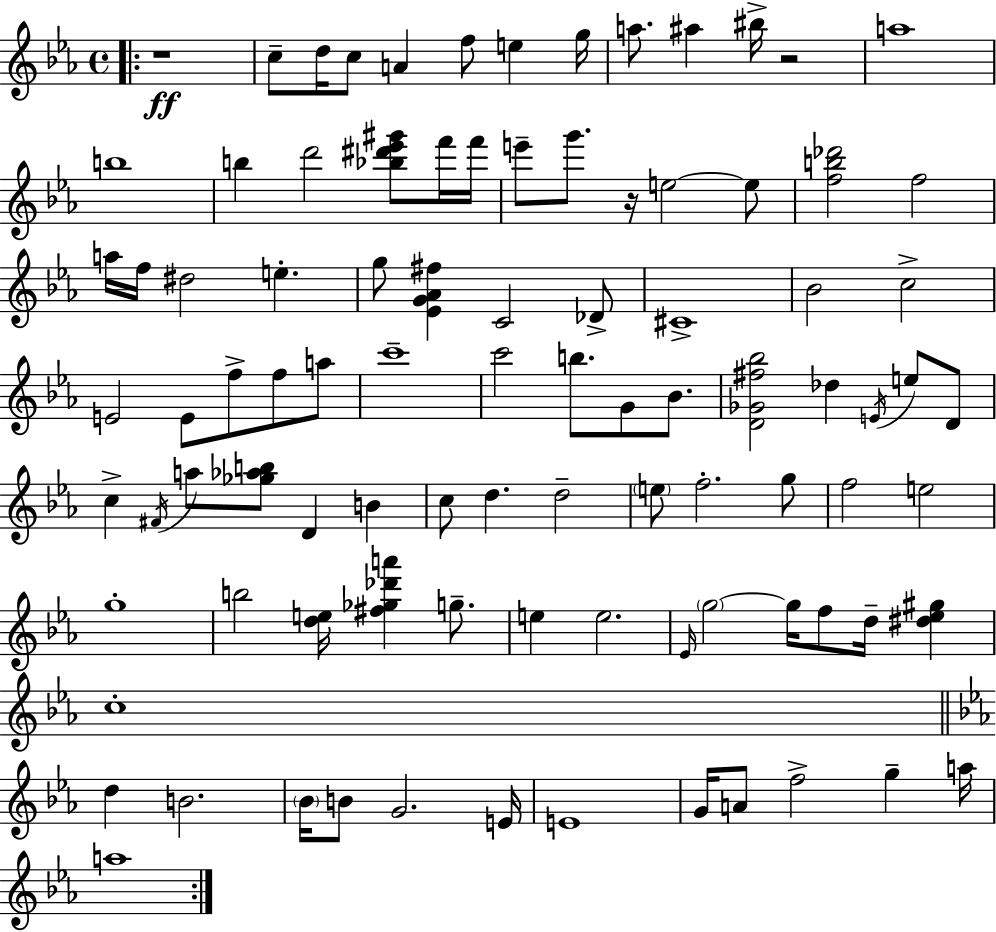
X:1
T:
M:C
L:1/8
K:Eb
|: !ff!z8 | !tenuto!c d/2 c =A2 f =e2 g/2 | =a3/2 ^a2 !accent!^b/2 z4 | =a8 |
=b8 | =b2 d'4 [_b^d'e'^g'] f'/2 f'/2 | !tenuto!=e' g'3/2 z/2 =e4- =e | [f=b_d']4 f4 |
=a/2 f/2 ^d4 .=e3 | g [EGA^f]2 C4 !accent!_D | !accent!^C8 | B4 !accent!c4 |
=E4 =E !accent!f f =a | !tenuto!c'8 | c'4 =b3/2 G _B3/2 | [D_G^fb]4 _d2 {/=E/2} =e =D |
!accent!c2 {/^F/2} =a [_g_a=b] D2 =B2 | c d3 !tenuto!d4 | =e .f6 g | f4 =e4 |
.g8 | =b4 [d=e]/2 [^f_g_d'=a']2 !tenuto!=g3/2 | =e2 =e6 | {E/2} g4- g/2 f !tenuto!d/2 [^de^g]2 |
.c8 ||
K:Eb
d2 =B6 | B/2 =B G6 =E/2 | =E8 | G/2 =A !accent!f4 !tenuto!g2 =a/2 |
=a8 :|